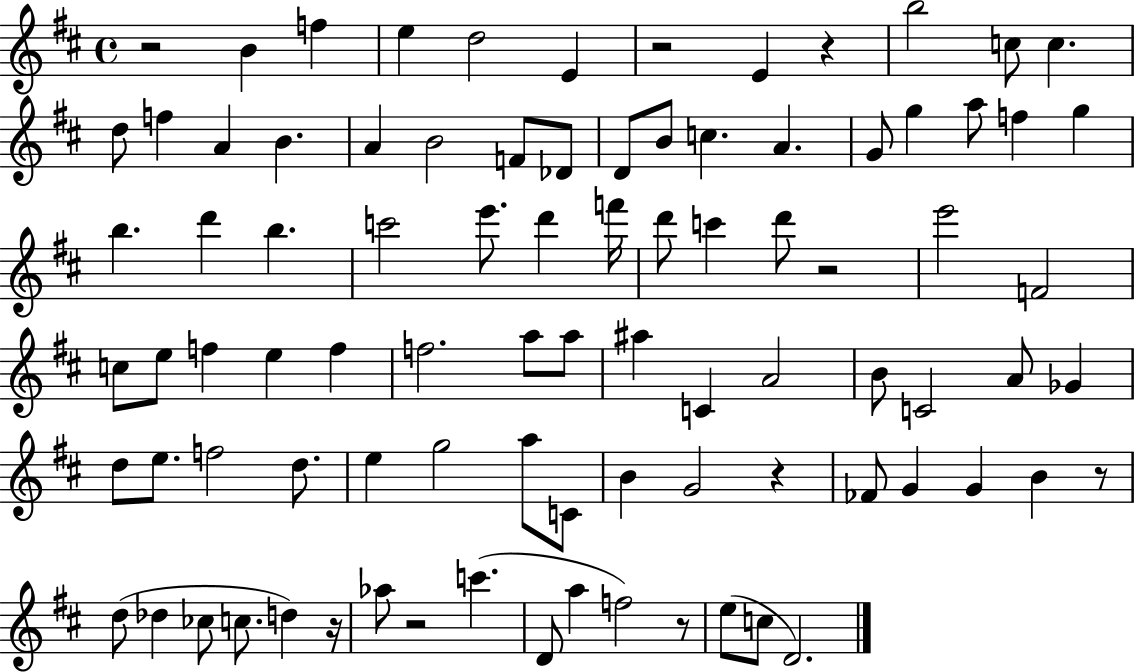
R/h B4/q F5/q E5/q D5/h E4/q R/h E4/q R/q B5/h C5/e C5/q. D5/e F5/q A4/q B4/q. A4/q B4/h F4/e Db4/e D4/e B4/e C5/q. A4/q. G4/e G5/q A5/e F5/q G5/q B5/q. D6/q B5/q. C6/h E6/e. D6/q F6/s D6/e C6/q D6/e R/h E6/h F4/h C5/e E5/e F5/q E5/q F5/q F5/h. A5/e A5/e A#5/q C4/q A4/h B4/e C4/h A4/e Gb4/q D5/e E5/e. F5/h D5/e. E5/q G5/h A5/e C4/e B4/q G4/h R/q Fb4/e G4/q G4/q B4/q R/e D5/e Db5/q Cb5/e C5/e. D5/q R/s Ab5/e R/h C6/q. D4/e A5/q F5/h R/e E5/e C5/e D4/h.